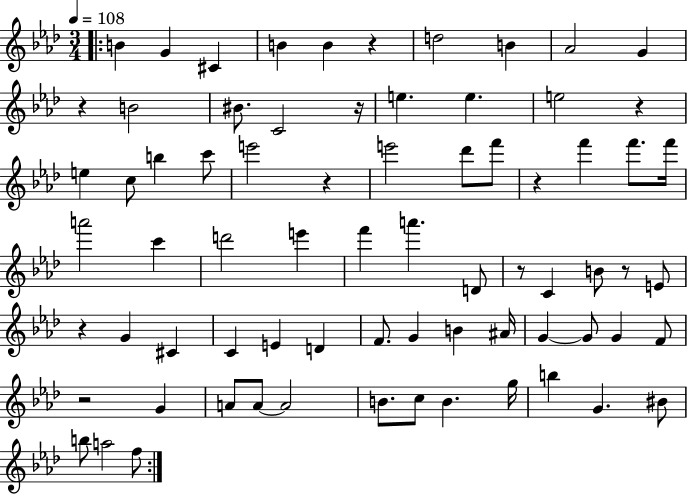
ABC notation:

X:1
T:
M:3/4
L:1/8
Q:1/4=108
K:Ab
|: =B2 G2 ^C2 | =B2 =B2 z2 | =d4 =B2 | A4 G2 |
z2 =B4 | ^B3/2 C4 z/2 | =e3 =e3 | =e4 z2 |
=e2 c =b2 c' | =e'4 z2 | =e'4 d' f' | z2 f'2 f'3/2 f'/2 |
=a'4 c'2 | =d'4 =e'2 | f'2 =a'3 =D | z C2 =B z =E |
z2 G2 ^C2 | C2 =E2 =D2 | F3/2 G2 =B2 ^A/2 | G2- G G2 F |
z4 G2 | =A =A- =A4 | =B3/2 c =B3 g/2 | =b2 G3 ^B |
=b =a4 f :|